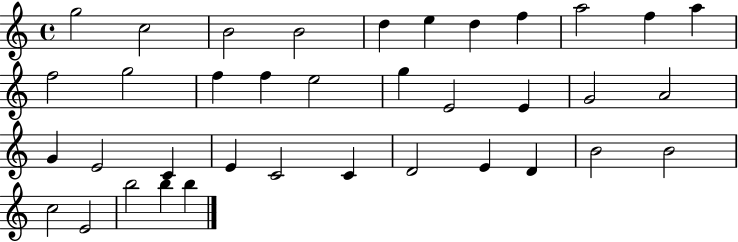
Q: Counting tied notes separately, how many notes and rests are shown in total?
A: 37